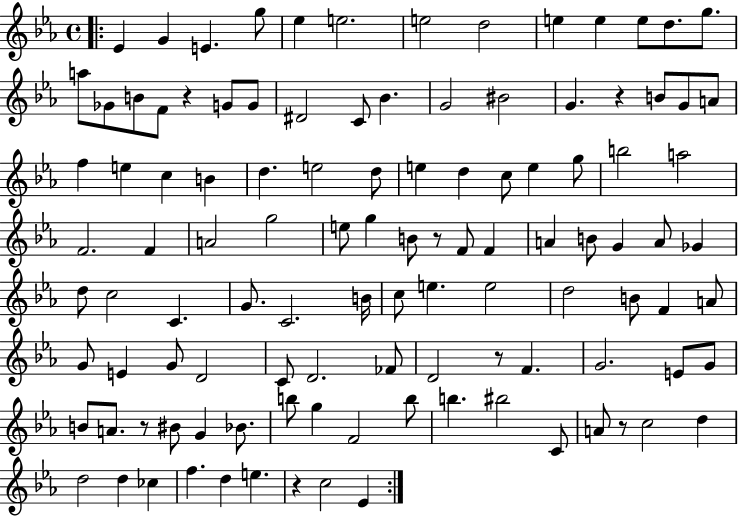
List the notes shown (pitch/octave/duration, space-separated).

Eb4/q G4/q E4/q. G5/e Eb5/q E5/h. E5/h D5/h E5/q E5/q E5/e D5/e. G5/e. A5/e Gb4/e B4/e F4/e R/q G4/e G4/e D#4/h C4/e Bb4/q. G4/h B#4/h G4/q. R/q B4/e G4/e A4/e F5/q E5/q C5/q B4/q D5/q. E5/h D5/e E5/q D5/q C5/e E5/q G5/e B5/h A5/h F4/h. F4/q A4/h G5/h E5/e G5/q B4/e R/e F4/e F4/q A4/q B4/e G4/q A4/e Gb4/q D5/e C5/h C4/q. G4/e. C4/h. B4/s C5/e E5/q. E5/h D5/h B4/e F4/q A4/e G4/e E4/q G4/e D4/h C4/e D4/h. Fb4/e D4/h R/e F4/q. G4/h. E4/e G4/e B4/e A4/e. R/e B#4/e G4/q Bb4/e. B5/e G5/q F4/h B5/e B5/q. B#5/h C4/e A4/e R/e C5/h D5/q D5/h D5/q Cb5/q F5/q. D5/q E5/q. R/q C5/h Eb4/q